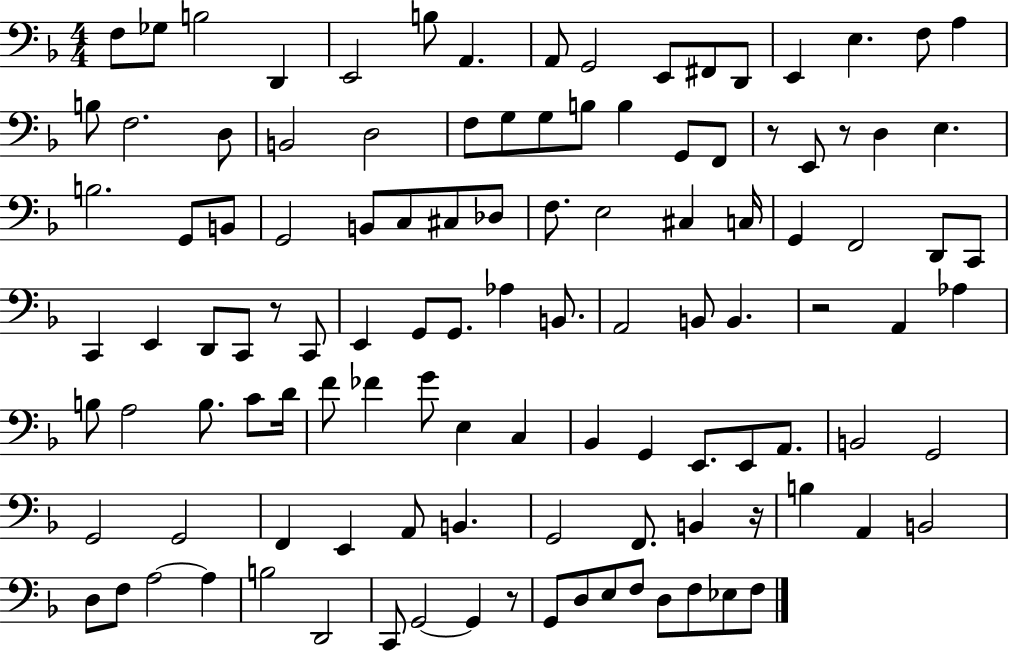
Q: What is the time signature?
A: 4/4